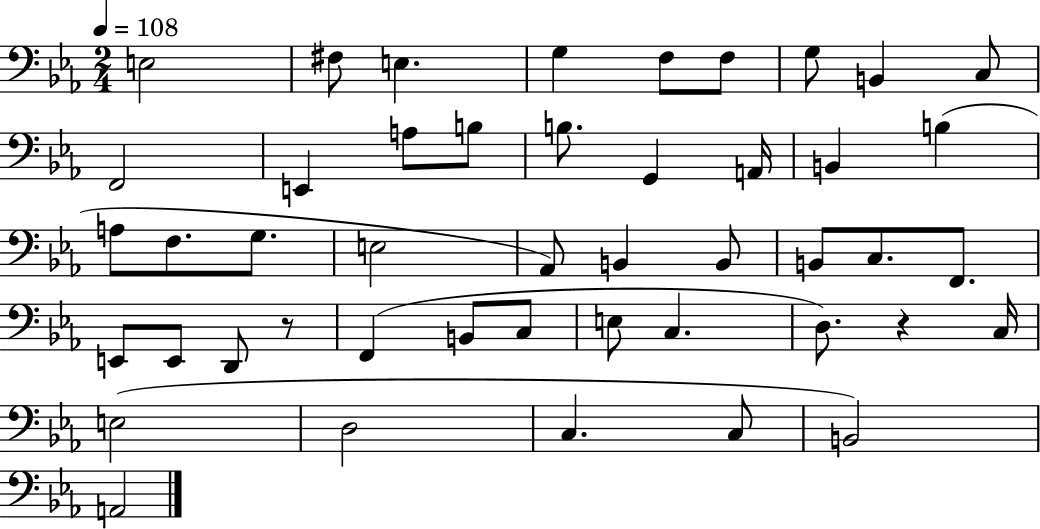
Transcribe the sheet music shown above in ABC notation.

X:1
T:
M:2/4
L:1/8
Q:1/4=108
K:Eb clef=bass
=E,4 | ^F, =E,3 | G,2 F, F, | G, =B,,2 C, |
F,,4 | =E,,2 =A, =B, | =B,3/2 G,,2 =A,,/2 | =B,,2 (=B,2 |
=A, F,3/2 G,3/2 | =E,4 | A,,) =B,,2 =B,, | =B,, C,3/2 F,,3/2 |
=E,, =E,, D,, z | (F,,2 =B,, C, | =E, C,3 | D,3/2) z2 C,/2 |
(=E,4 | D,4 | C,3 C, | =B,,4) |
=A,,4 |]